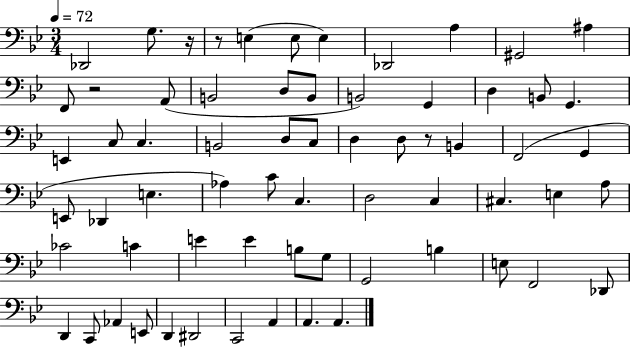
Db2/h G3/e. R/s R/e E3/q E3/e E3/q Db2/h A3/q G#2/h A#3/q F2/e R/h A2/e B2/h D3/e B2/e B2/h G2/q D3/q B2/e G2/q. E2/q C3/e C3/q. B2/h D3/e C3/e D3/q D3/e R/e B2/q F2/h G2/q E2/e Db2/q E3/q. Ab3/q C4/e C3/q. D3/h C3/q C#3/q. E3/q A3/e Cb4/h C4/q E4/q E4/q B3/e G3/e G2/h B3/q E3/e F2/h Db2/e D2/q C2/e Ab2/q E2/e D2/q D#2/h C2/h A2/q A2/q. A2/q.